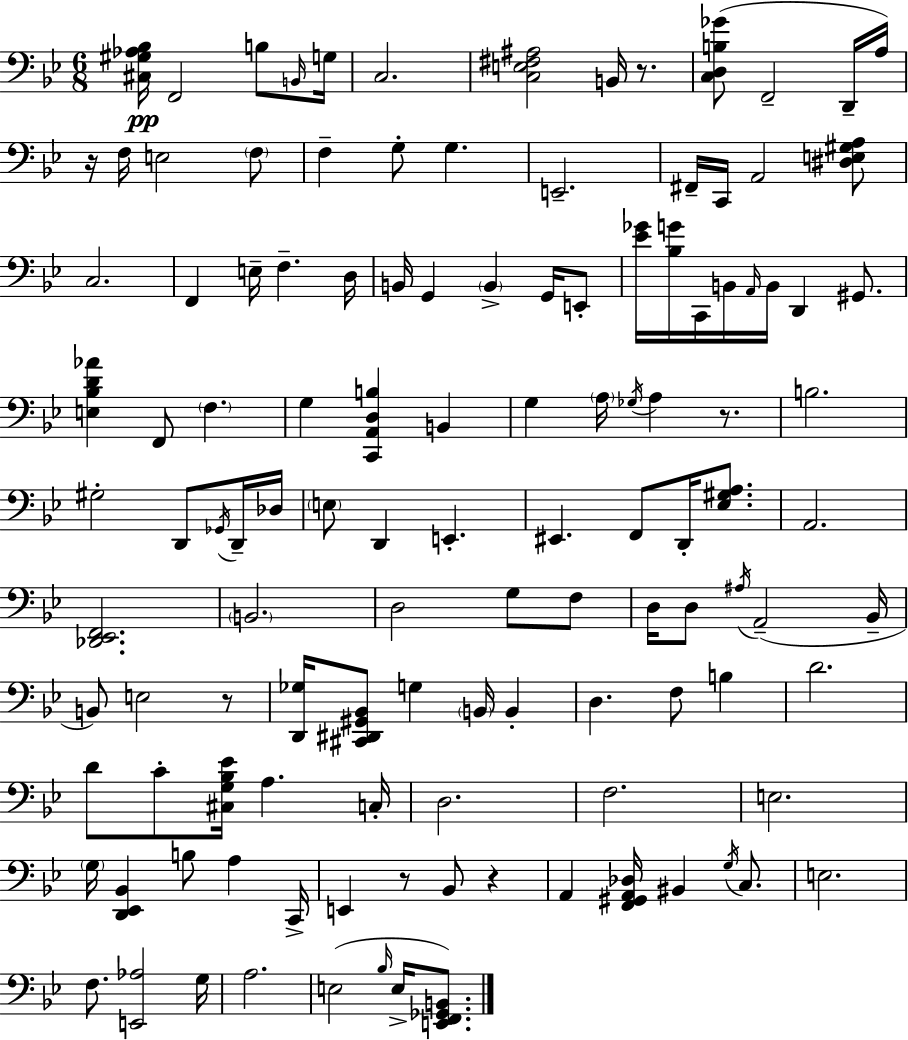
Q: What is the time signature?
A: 6/8